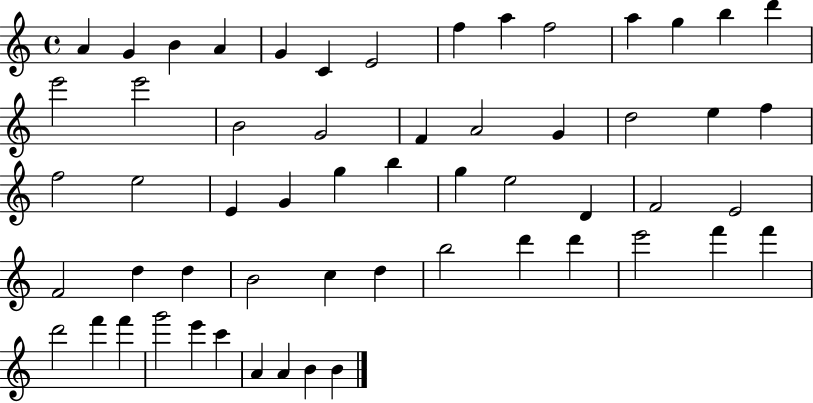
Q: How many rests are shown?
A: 0